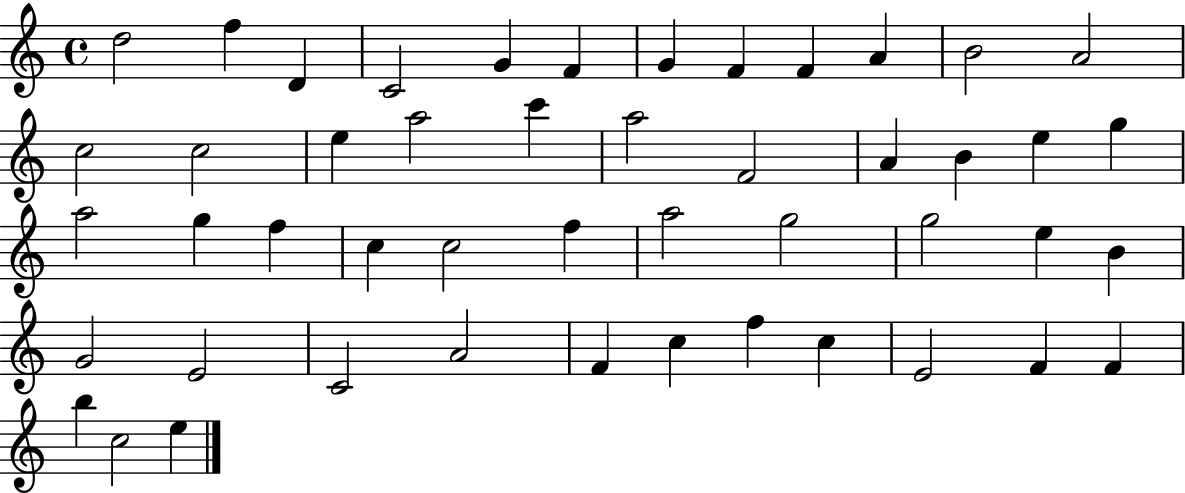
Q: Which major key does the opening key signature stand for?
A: C major